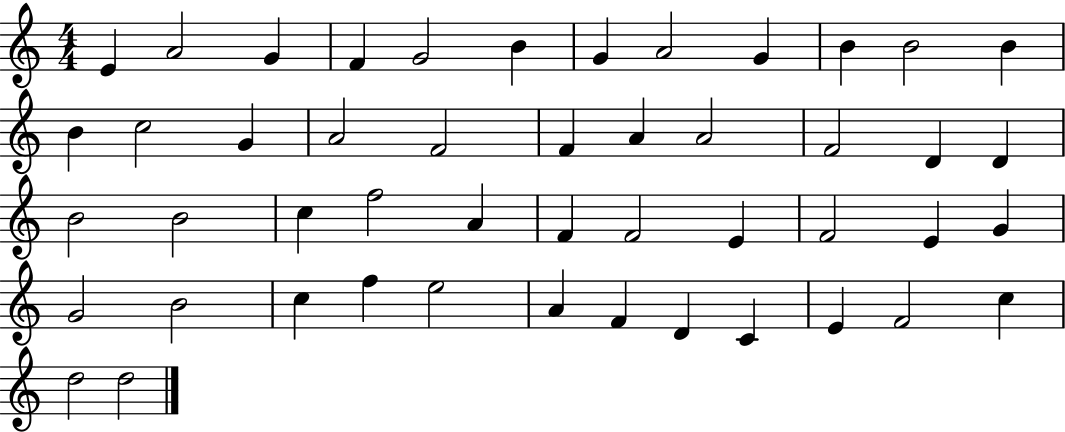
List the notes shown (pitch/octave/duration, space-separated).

E4/q A4/h G4/q F4/q G4/h B4/q G4/q A4/h G4/q B4/q B4/h B4/q B4/q C5/h G4/q A4/h F4/h F4/q A4/q A4/h F4/h D4/q D4/q B4/h B4/h C5/q F5/h A4/q F4/q F4/h E4/q F4/h E4/q G4/q G4/h B4/h C5/q F5/q E5/h A4/q F4/q D4/q C4/q E4/q F4/h C5/q D5/h D5/h